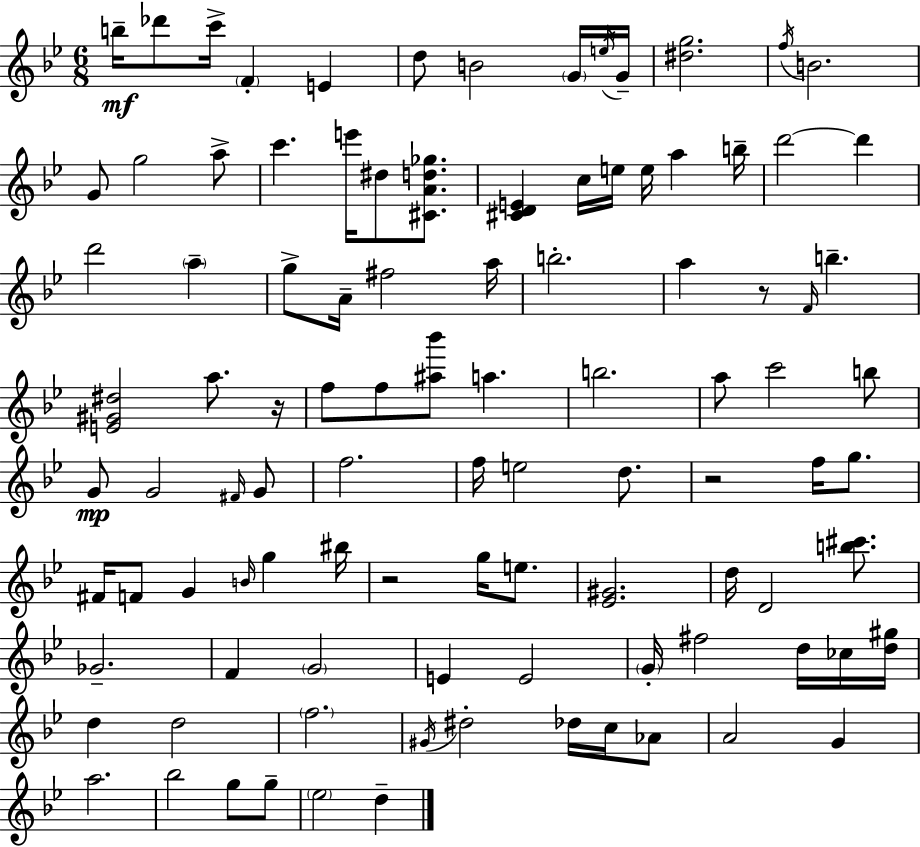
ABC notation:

X:1
T:
M:6/8
L:1/8
K:Bb
!mf!!tenuto!=b/2 _d' !accent!c'/2 .F2 =E2 | d =B4 G/2 {/=e/2} !tenuto!G/2 | [^dg]6 | {/f/2} =B6 |
G g4 !accent!a | c'3 =e'/2 ^d [^CA=d_g]3/2 | [^CD=E]2 =c/2 =e/2 =e/2 a2 !tenuto!=b/2 | d'4- d'2 |
d'4 !tenuto!a2 | !accent!g !tenuto!A/2 ^f4 a/2 | .=b6 | a2 z {F/2} !tenuto!=b3 |
[=E^G^d]4 a3/2 z/2 | f f [^ab'] =a3 | =b6 | a c'4 =b |
!mp!G G4 {^F/2} G | f6 | f/2 =e4 d3/2 | z4 f/2 g3/2 |
^F/2 =F G2 {=B/2} g2 ^b/2 | z4 g/2 =e3/2 | [E^G]6 | d/2 D4 [=b^c']3/2 |
!tenuto!_G6 | F2 G4 | =E2 =E4 | .G/2 ^f4 d/2 _c/2 [d^g]/2 |
d2 d4 | f6 | {/^G/2} .^d4 _d/2 c/2 _A | A4 G2 |
a6 | b4 g !tenuto!g | e4 !tenuto!d2 |]